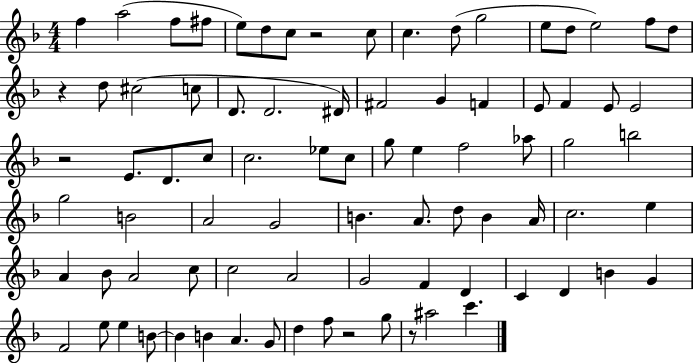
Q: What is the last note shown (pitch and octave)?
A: C6